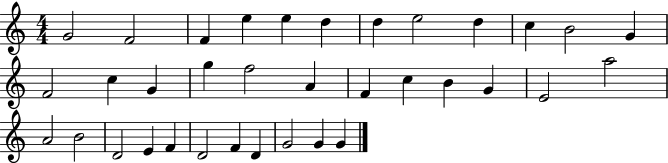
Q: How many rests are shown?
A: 0